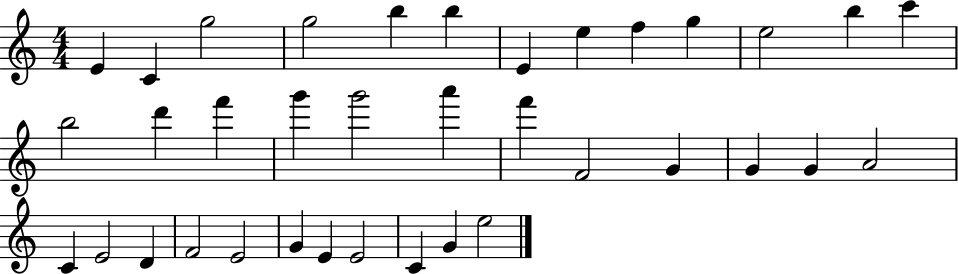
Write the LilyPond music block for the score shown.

{
  \clef treble
  \numericTimeSignature
  \time 4/4
  \key c \major
  e'4 c'4 g''2 | g''2 b''4 b''4 | e'4 e''4 f''4 g''4 | e''2 b''4 c'''4 | \break b''2 d'''4 f'''4 | g'''4 g'''2 a'''4 | f'''4 f'2 g'4 | g'4 g'4 a'2 | \break c'4 e'2 d'4 | f'2 e'2 | g'4 e'4 e'2 | c'4 g'4 e''2 | \break \bar "|."
}